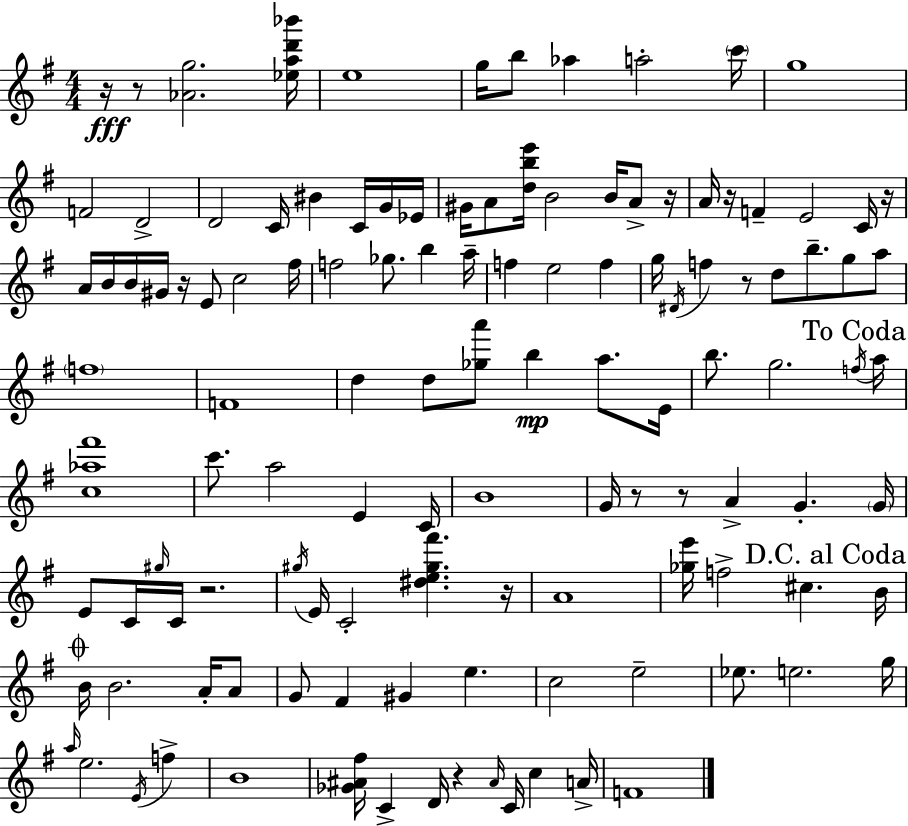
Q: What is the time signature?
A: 4/4